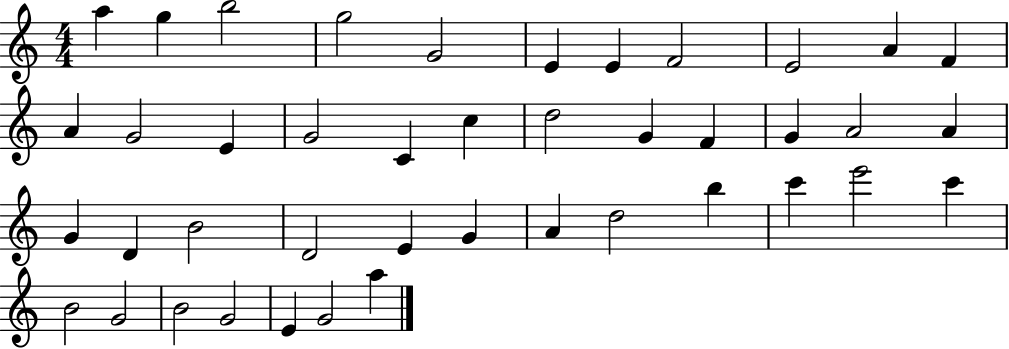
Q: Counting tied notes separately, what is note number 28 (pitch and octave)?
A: E4